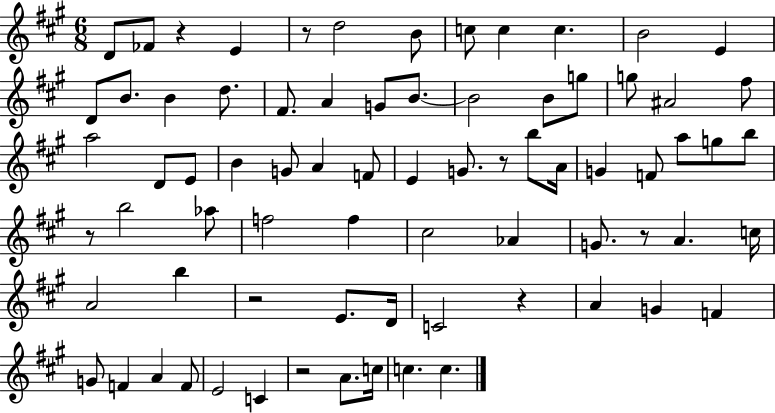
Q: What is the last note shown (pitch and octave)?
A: C5